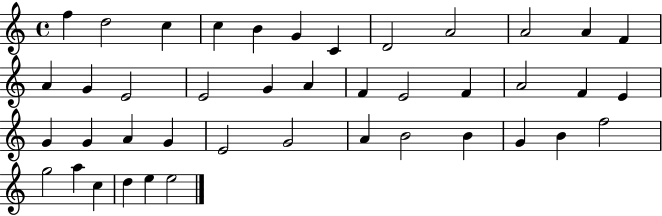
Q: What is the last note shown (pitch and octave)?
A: E5